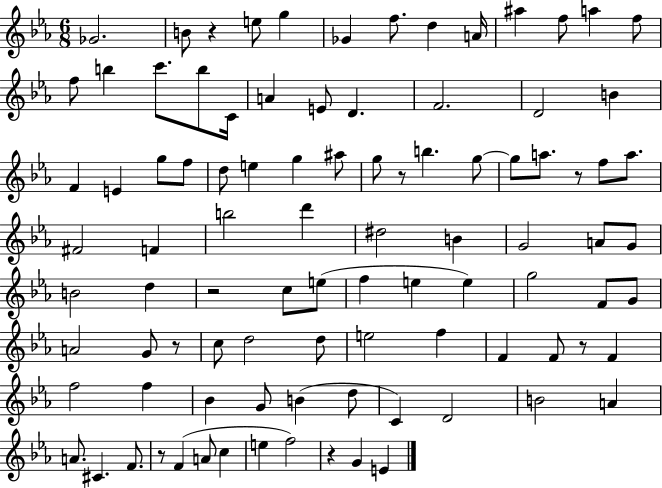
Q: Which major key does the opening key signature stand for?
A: Eb major